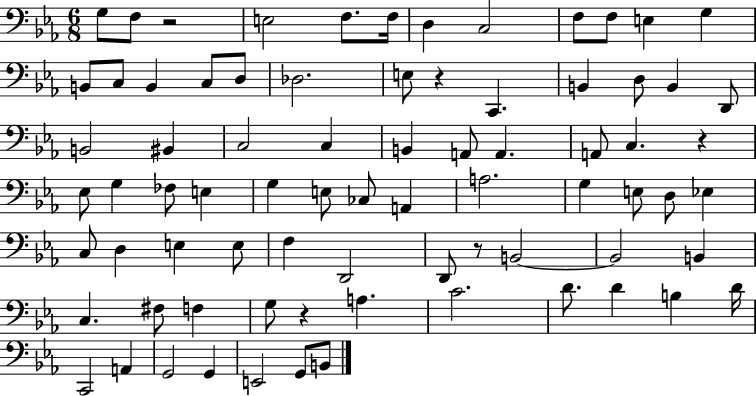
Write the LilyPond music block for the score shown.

{
  \clef bass
  \numericTimeSignature
  \time 6/8
  \key ees \major
  g8 f8 r2 | e2 f8. f16 | d4 c2 | f8 f8 e4 g4 | \break b,8 c8 b,4 c8 d8 | des2. | e8 r4 c,4. | b,4 d8 b,4 d,8 | \break b,2 bis,4 | c2 c4 | b,4 a,8 a,4. | a,8 c4. r4 | \break ees8 g4 fes8 e4 | g4 e8 ces8 a,4 | a2. | g4 e8 d8 ees4 | \break c8 d4 e4 e8 | f4 d,2 | d,8 r8 b,2~ | b,2 b,4 | \break c4. fis8 f4 | g8 r4 a4. | c'2. | d'8. d'4 b4 d'16 | \break c,2 a,4 | g,2 g,4 | e,2 g,8 b,8 | \bar "|."
}